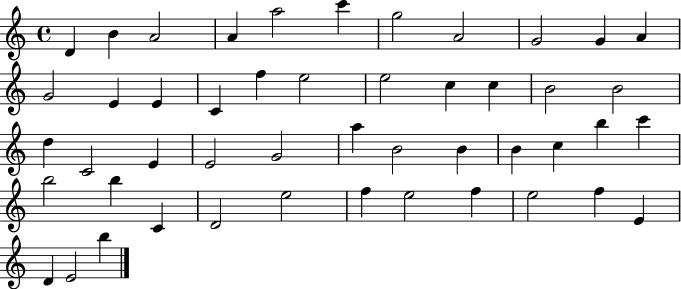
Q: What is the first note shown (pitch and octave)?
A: D4